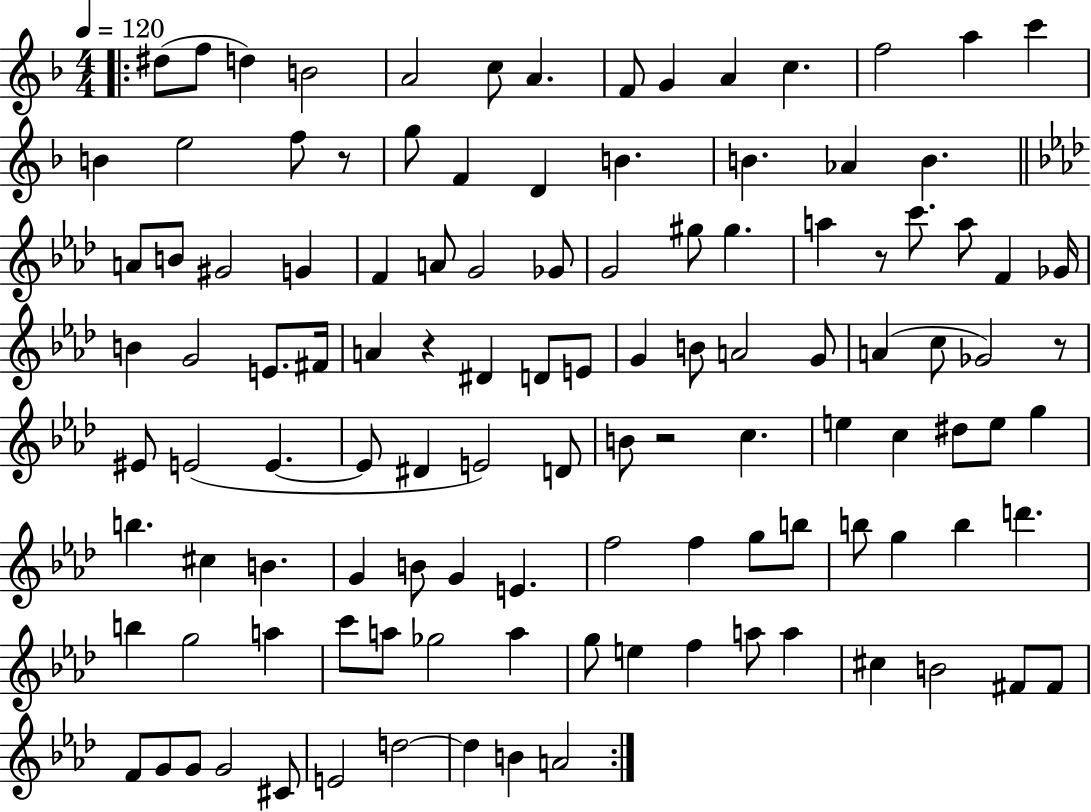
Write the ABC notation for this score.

X:1
T:
M:4/4
L:1/8
Q:1/4=120
K:F
|: (^d f =d2) =B4 | A4 c A3 | F G2 A2 c3 | f4 a2 c'2 |
=B2 e4 f z | g F2 D2 =B3 | =B3 _A2 =B3 ||
K:Ab
=A =B ^G4 =G2 | F2 =A G4 _G | G4 ^g ^g3 | =a2 z c'3/2 =a F2 _G/2 |
=B2 G4 =E3/2 ^F/2 | =A2 z2 ^D2 =D =E | G2 =B =A4 G | (=A2 c _G4) z |
^E (=E4 =E3- | =E ^D2 =E4) =D | =B z4 c3 | =e2 c2 ^d =e g2 |
=b3 ^c2 =B3 | G2 =B G2 =E3 | f4 f2 g =b | =b g2 =b2 =d'3 |
=b2 g4 =a2 | c' =a _g4 =a2 | g =e2 f2 =a =a2 | ^c2 =B4 ^F ^F |
F G G G4 ^C | =E4 =d4- | =d2 =B2 =A4 :|